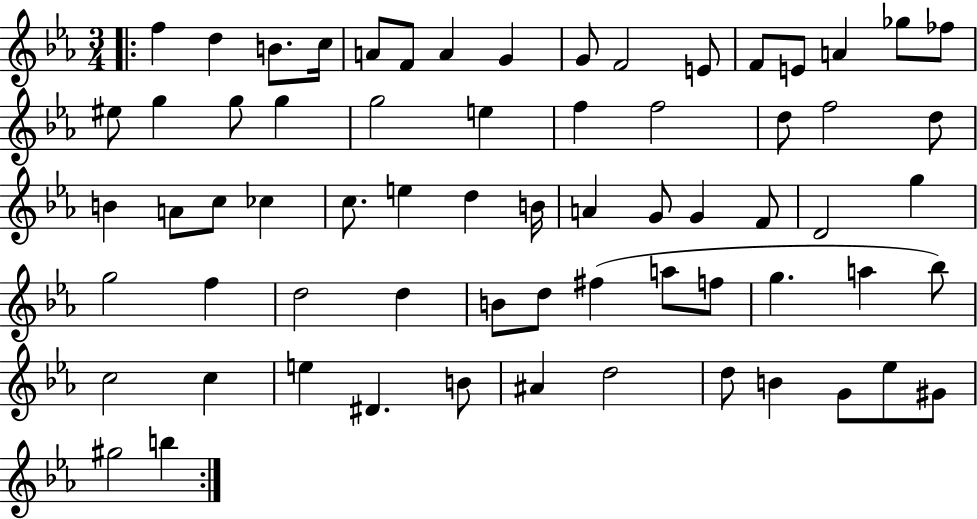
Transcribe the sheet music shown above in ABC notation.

X:1
T:
M:3/4
L:1/8
K:Eb
|: f2 d2 =B3/2 c/2 | =A F =A2 G2 | G F4 =E | F =E =A2 _g _f |
^e g2 g g2 | g4 =e2 | f2 f4 | d f4 d |
=B2 =A c _c2 | c3/2 =e2 d2 =B/2 | =A2 G G2 F | D4 g2 |
g4 f2 | d4 d2 | =B d (^f2 =a =f | g3 =a2 b) |
c4 c2 | =e2 ^D3 =B | ^A2 d4 | d =B2 G e ^G |
^g4 =b2 :|